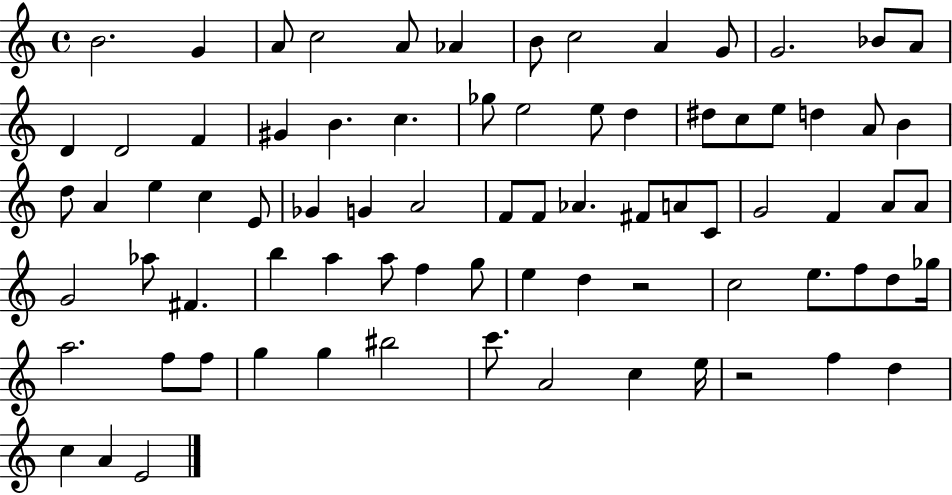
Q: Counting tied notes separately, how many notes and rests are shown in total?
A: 79